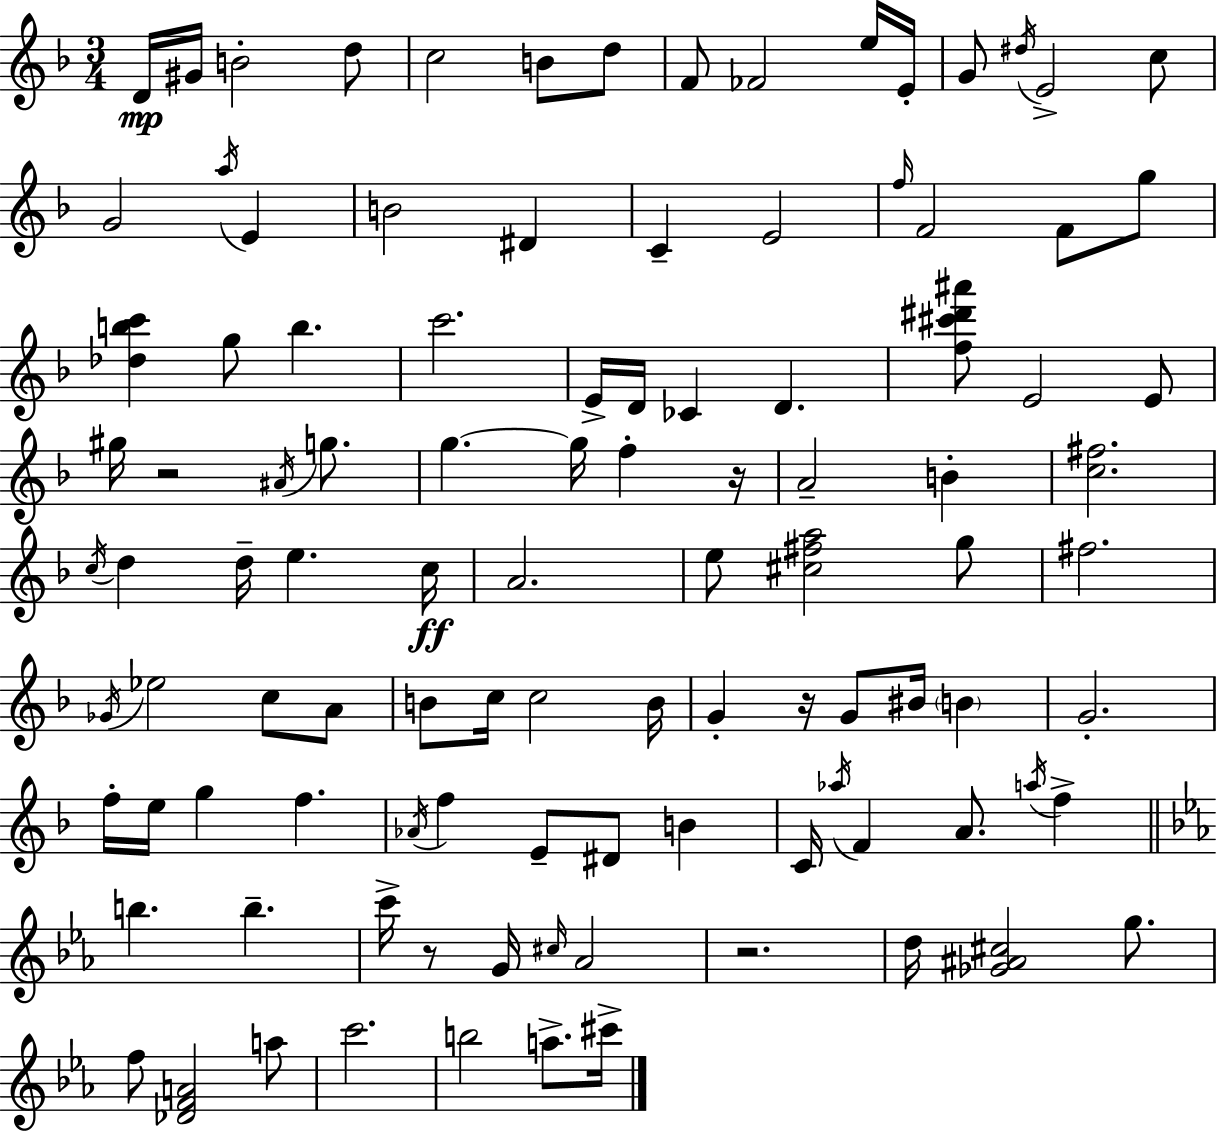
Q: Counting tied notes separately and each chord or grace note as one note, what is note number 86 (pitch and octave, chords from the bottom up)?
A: B5